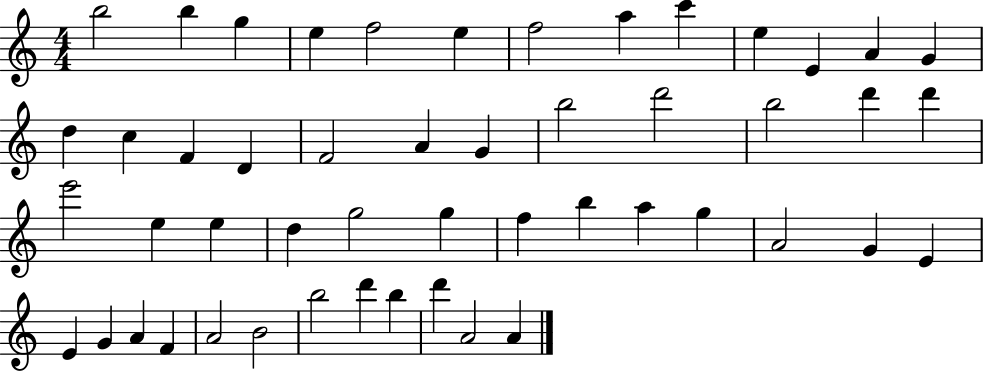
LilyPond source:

{
  \clef treble
  \numericTimeSignature
  \time 4/4
  \key c \major
  b''2 b''4 g''4 | e''4 f''2 e''4 | f''2 a''4 c'''4 | e''4 e'4 a'4 g'4 | \break d''4 c''4 f'4 d'4 | f'2 a'4 g'4 | b''2 d'''2 | b''2 d'''4 d'''4 | \break e'''2 e''4 e''4 | d''4 g''2 g''4 | f''4 b''4 a''4 g''4 | a'2 g'4 e'4 | \break e'4 g'4 a'4 f'4 | a'2 b'2 | b''2 d'''4 b''4 | d'''4 a'2 a'4 | \break \bar "|."
}